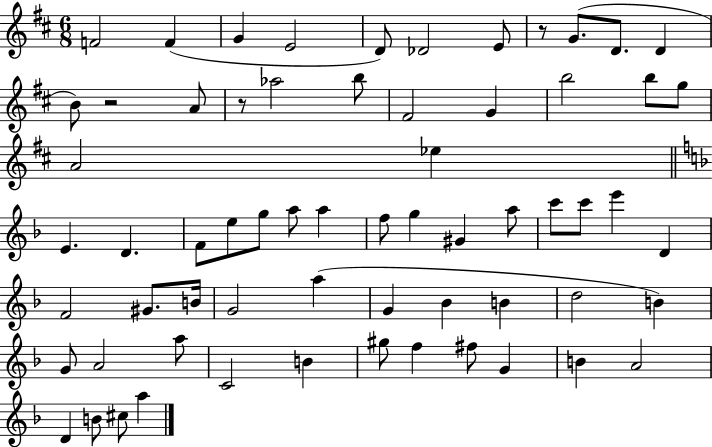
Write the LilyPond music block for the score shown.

{
  \clef treble
  \numericTimeSignature
  \time 6/8
  \key d \major
  f'2 f'4( | g'4 e'2 | d'8) des'2 e'8 | r8 g'8.( d'8. d'4 | \break b'8) r2 a'8 | r8 aes''2 b''8 | fis'2 g'4 | b''2 b''8 g''8 | \break a'2 ees''4 | \bar "||" \break \key f \major e'4. d'4. | f'8 e''8 g''8 a''8 a''4 | f''8 g''4 gis'4 a''8 | c'''8 c'''8 e'''4 d'4 | \break f'2 gis'8. b'16 | g'2 a''4( | g'4 bes'4 b'4 | d''2 b'4) | \break g'8 a'2 a''8 | c'2 b'4 | gis''8 f''4 fis''8 g'4 | b'4 a'2 | \break d'4 b'8 cis''8 a''4 | \bar "|."
}